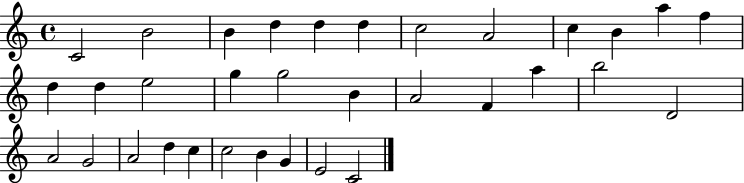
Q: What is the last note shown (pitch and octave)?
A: C4